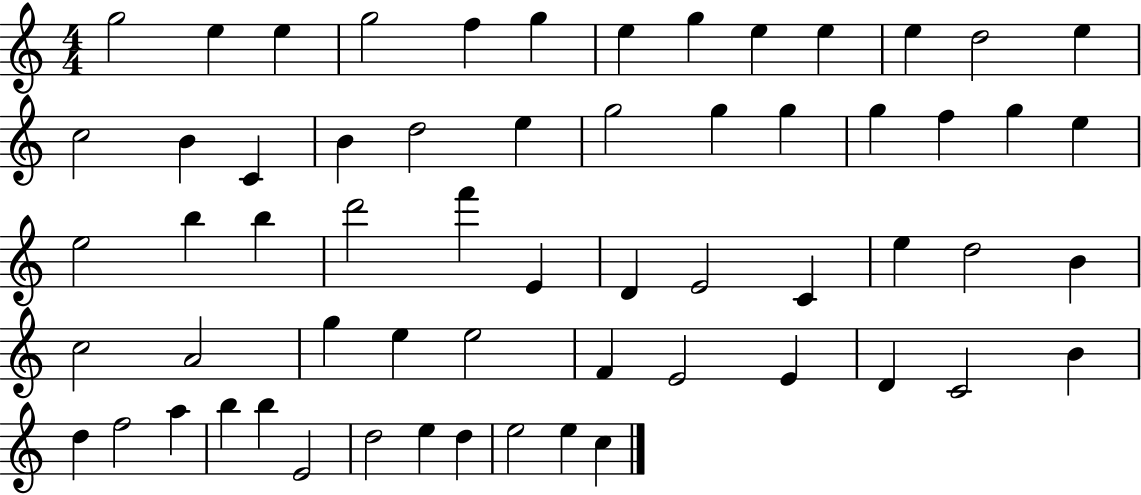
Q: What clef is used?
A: treble